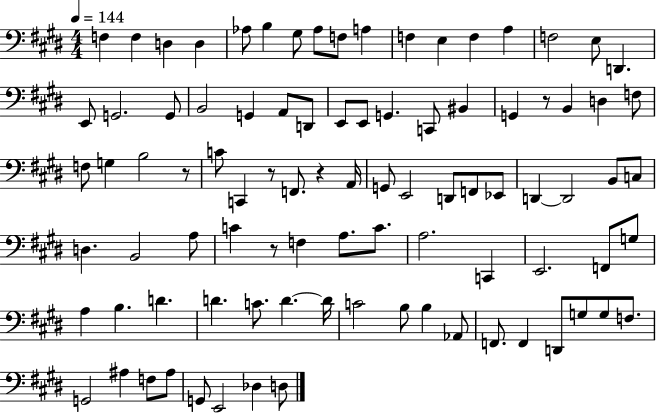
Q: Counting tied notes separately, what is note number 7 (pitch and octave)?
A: G#3